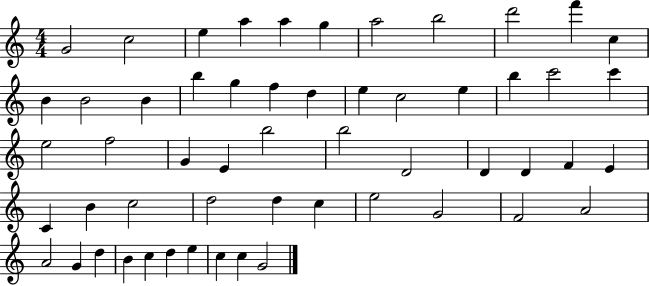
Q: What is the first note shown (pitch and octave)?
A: G4